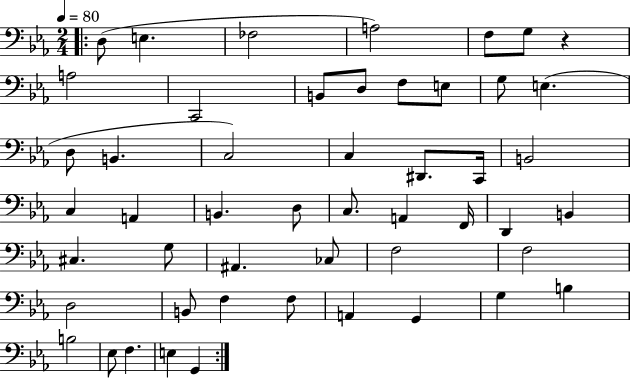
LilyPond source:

{
  \clef bass
  \numericTimeSignature
  \time 2/4
  \key ees \major
  \tempo 4 = 80
  \repeat volta 2 { \bar ".|:" d8( e4. | fes2 | a2) | f8 g8 r4 | \break a2 | c,2 | b,8 d8 f8 e8 | g8 e4.( | \break d8 b,4. | c2) | c4 dis,8. c,16 | b,2 | \break c4 a,4 | b,4. d8 | c8. a,4 f,16 | d,4 b,4 | \break cis4. g8 | ais,4. ces8 | f2 | f2 | \break d2 | b,8 f4 f8 | a,4 g,4 | g4 b4 | \break b2 | ees8 f4. | e4 g,4 | }
}